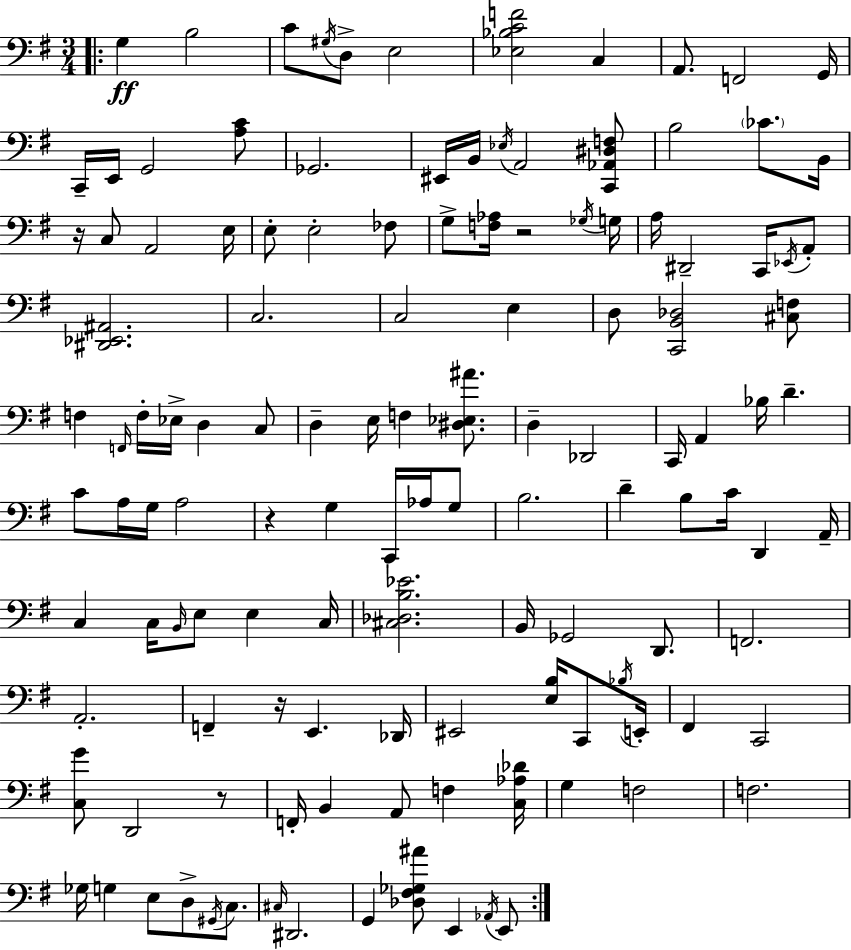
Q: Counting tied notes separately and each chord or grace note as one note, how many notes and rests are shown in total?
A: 126